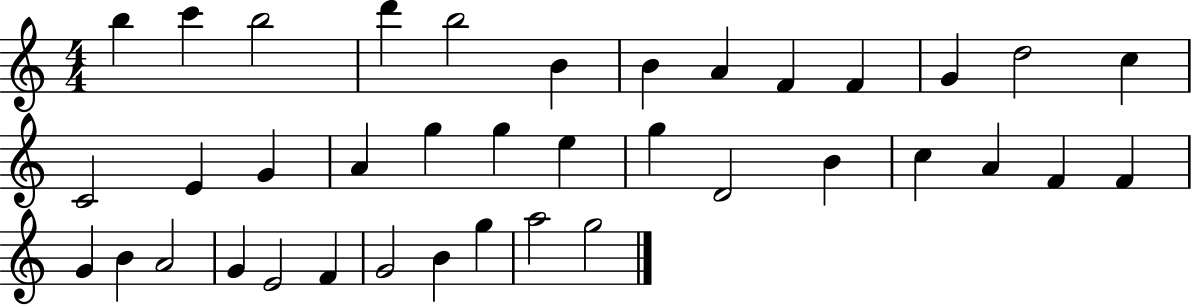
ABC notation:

X:1
T:
M:4/4
L:1/8
K:C
b2 c'2 b4 | d'2 b4 B2 | B2 A2 F2 F2 | G2 d4 c2 |
C4 E2 G2 | A2 g2 g2 e2 | g2 D4 B2 | c2 A2 F2 F2 |
G2 B2 A4 | G2 E4 F2 | G4 B2 g2 | a4 g4 |]